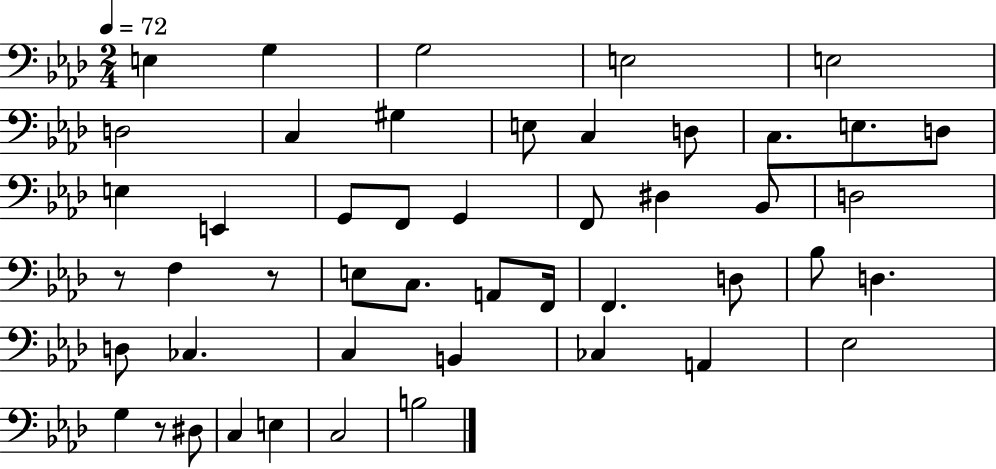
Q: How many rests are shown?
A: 3